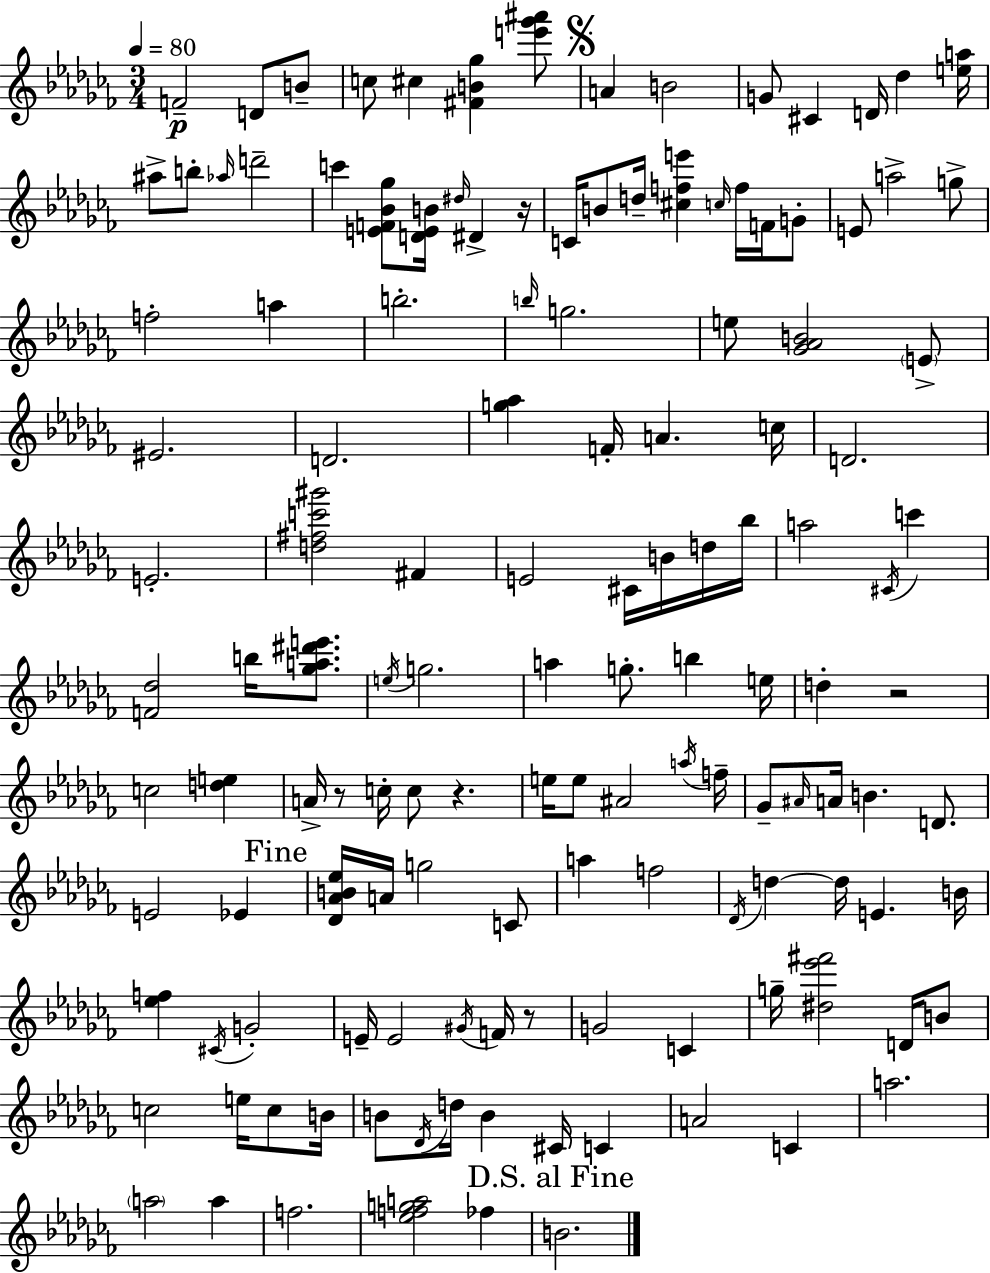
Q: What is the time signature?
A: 3/4